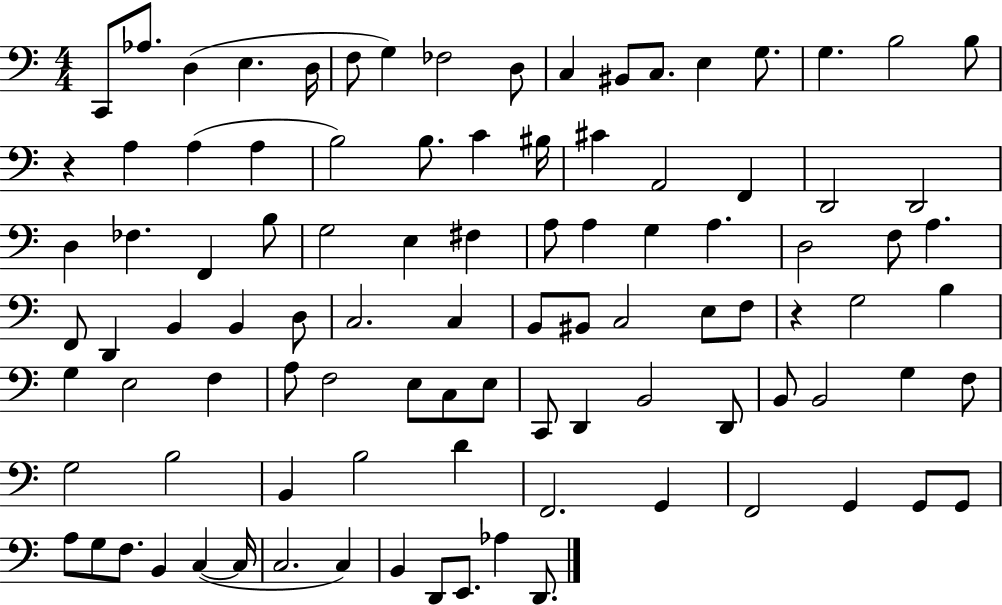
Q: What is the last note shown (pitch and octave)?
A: D2